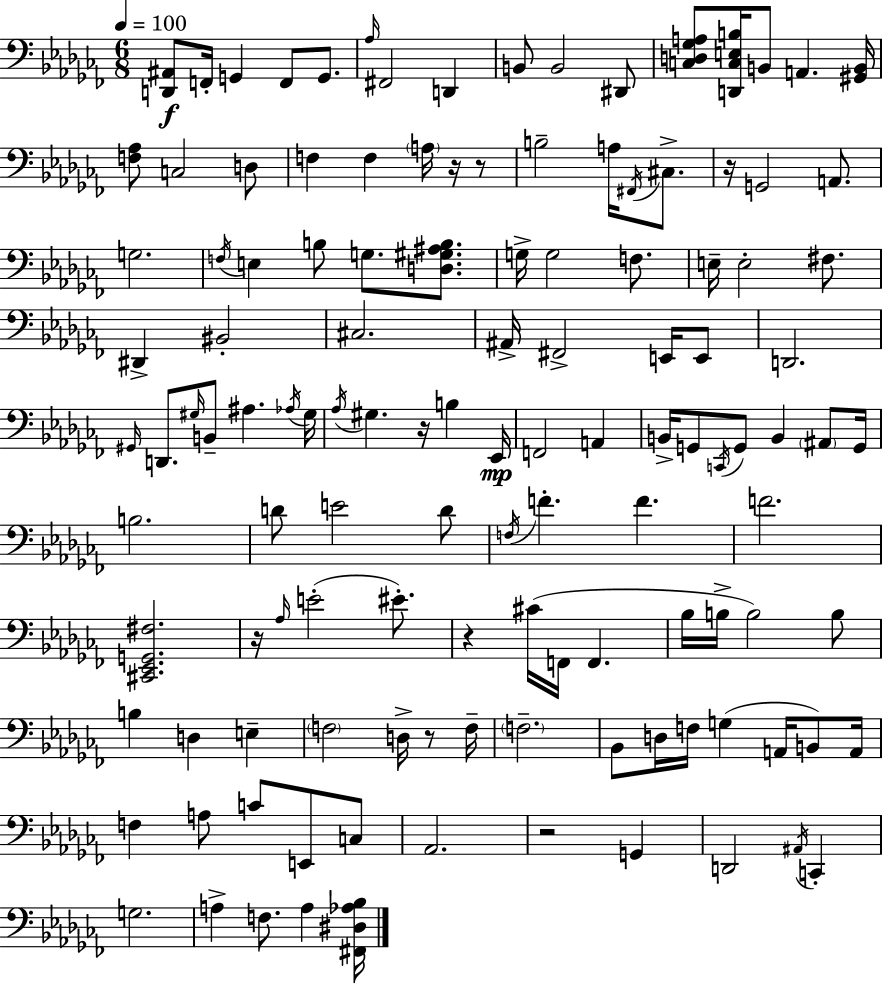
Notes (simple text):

[D2,A#2]/e F2/s G2/q F2/e G2/e. {Ab3/s} F#2/h D2/q B2/e B2/h D#2/e [C3,D3,Gb3,A3]/e [D2,C3,E3,B3]/s B2/e A2/q. [G#2,B2]/s [F3,Ab3]/e C3/h D3/e F3/q F3/q A3/s R/s R/e B3/h A3/s {F#2/s} C#3/e. R/s G2/h A2/e. G3/h. {F3/s} E3/q B3/e G3/e. [D3,G#3,A#3,B3]/e. G3/s G3/h F3/e. E3/s E3/h F#3/e. D#2/q B#2/h C#3/h. A#2/s F#2/h E2/s E2/e D2/h. {G#2/s} D2/e. {G#3/s} B2/e A#3/q. {Ab3/s} G#3/s {Ab3/s} G#3/q. R/s B3/q Eb2/s F2/h A2/q B2/s G2/e {C2/s} G2/e B2/q A#2/e G2/s B3/h. D4/e E4/h D4/e {F3/s} F4/q. F4/q. F4/h. [C#2,Eb2,G2,F#3]/h. R/s {Ab3/s} E4/h E#4/e. R/q C#4/s F2/s F2/q. Bb3/s B3/s B3/h B3/e B3/q D3/q E3/q F3/h D3/s R/e F3/s F3/h. Bb2/e D3/s F3/s G3/q A2/s B2/e A2/s F3/q A3/e C4/e E2/e C3/e Ab2/h. R/h G2/q D2/h {A#2/s} C2/q G3/h. A3/q F3/e. A3/q [F#2,D#3,Ab3,Bb3]/s